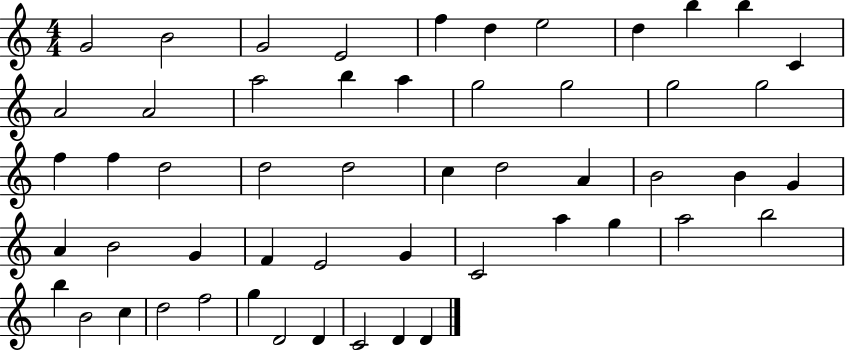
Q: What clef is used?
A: treble